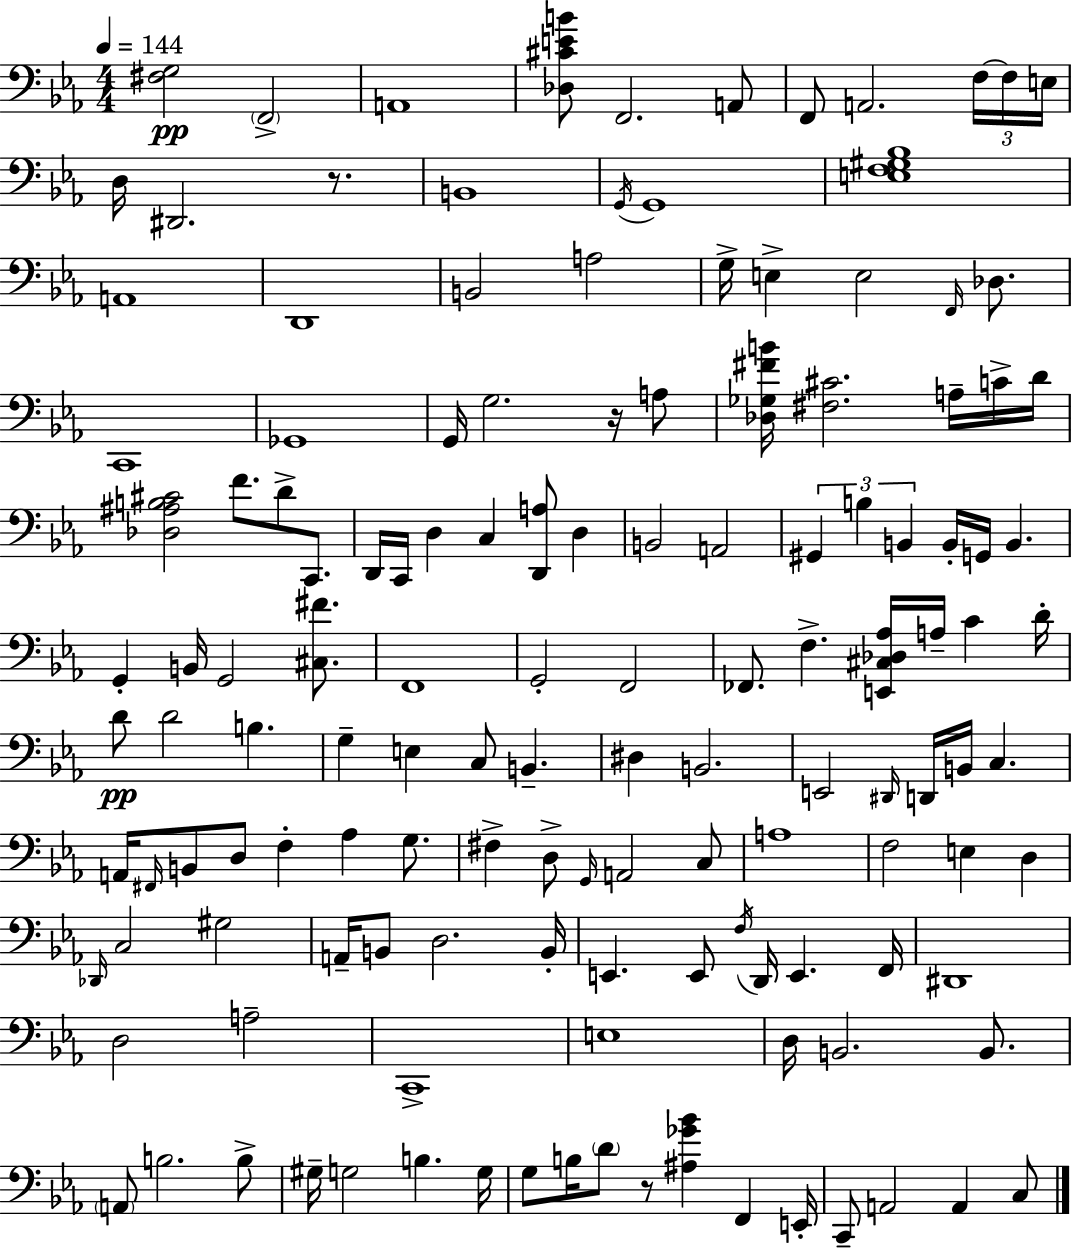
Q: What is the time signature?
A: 4/4